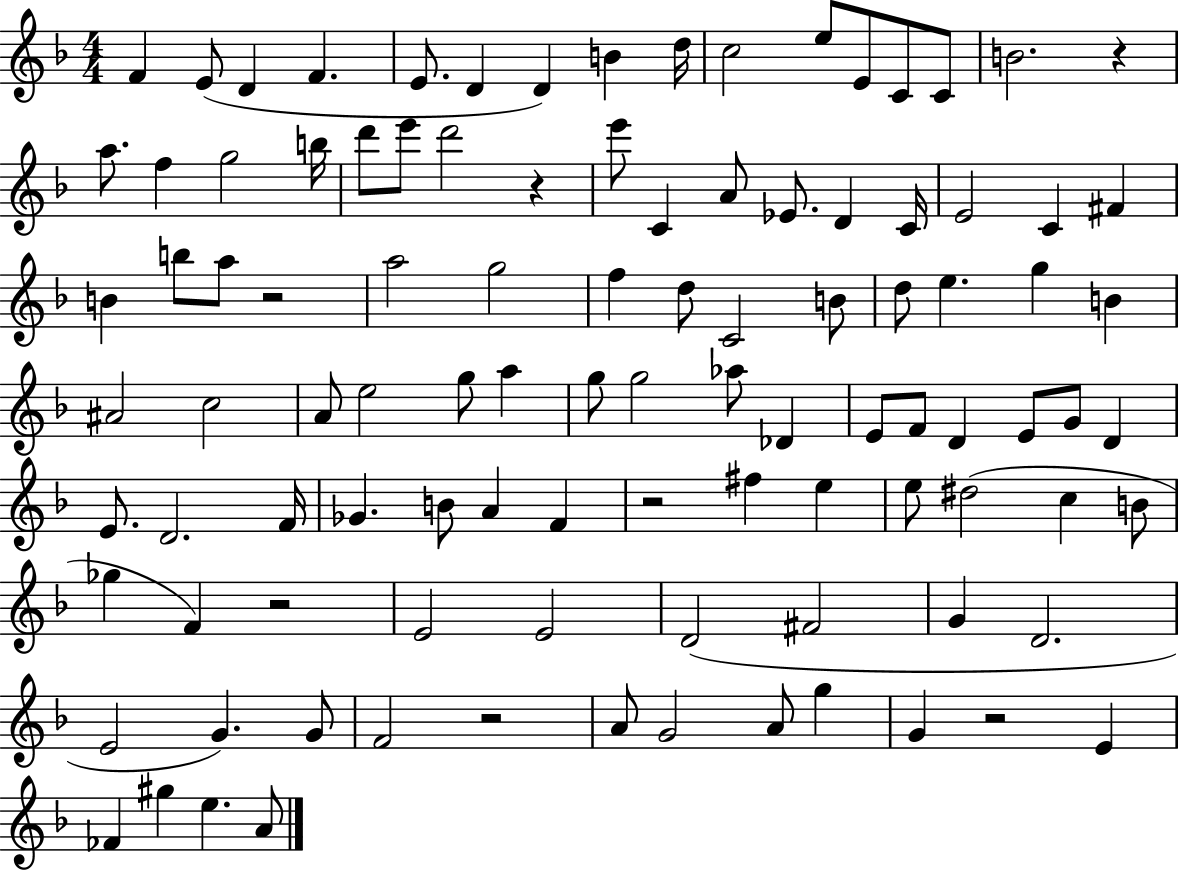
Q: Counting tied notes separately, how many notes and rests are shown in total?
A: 102